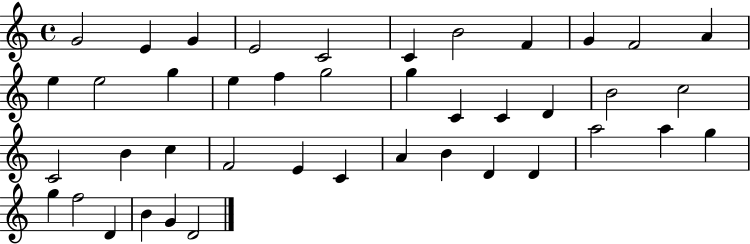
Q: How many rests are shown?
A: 0